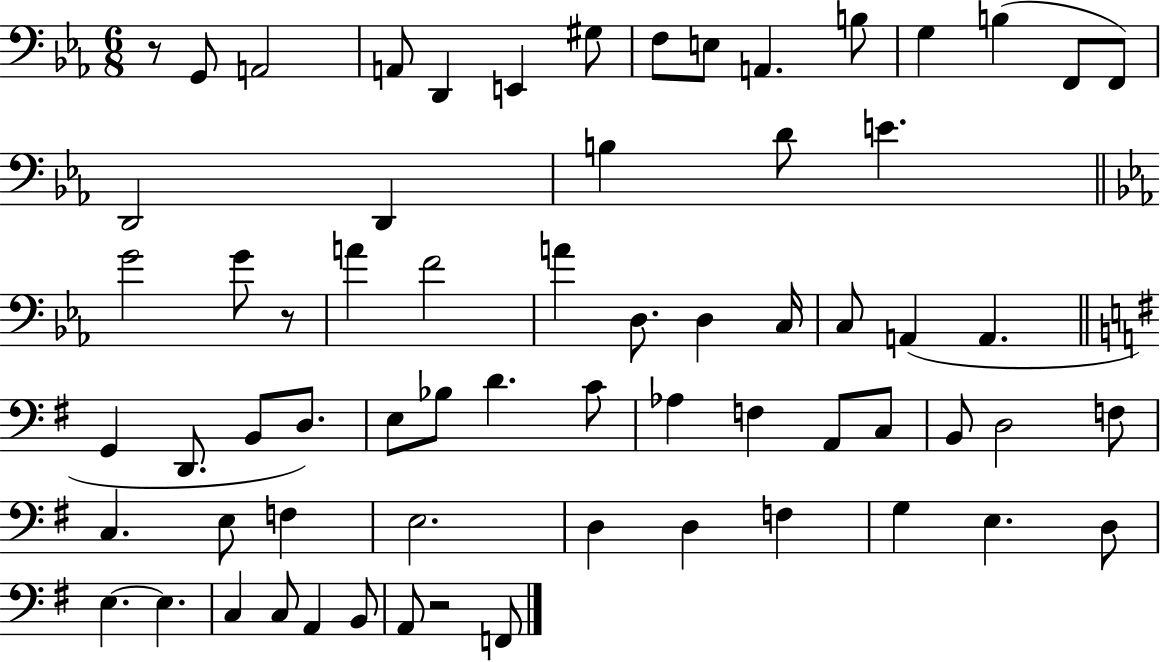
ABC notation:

X:1
T:
M:6/8
L:1/8
K:Eb clef=bass
z G,, =A,,4 | =A,, D,,2 =E,,2 ^G, | F, =E, =A,,3 =B, | G,2 (=B,2 F,, F,,) |
D,,4 D,,2 | =B,2 D =E3 ||
K:Eb clef=bass
G4 G z | =A2 F4 | =A2 D,3/2 D,2 C,/2 | C, (=A,,2 =A,,3 ||
K:Em clef=bass
G,,2 D,,3/2 B,, D,3/2) | E, _B, D3 C | _A,2 =F,2 =A,, C, | B,, D,4 =F, |
C,3 E, =F,2 | E,6 | D,2 D,2 =F,2 | G,2 E,3 D, |
E,3- E,3 | C,2 C, A,,2 B,, | A,, z4 =F,, |]